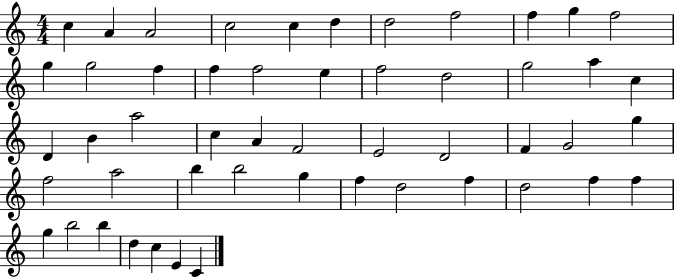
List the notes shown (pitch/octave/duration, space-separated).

C5/q A4/q A4/h C5/h C5/q D5/q D5/h F5/h F5/q G5/q F5/h G5/q G5/h F5/q F5/q F5/h E5/q F5/h D5/h G5/h A5/q C5/q D4/q B4/q A5/h C5/q A4/q F4/h E4/h D4/h F4/q G4/h G5/q F5/h A5/h B5/q B5/h G5/q F5/q D5/h F5/q D5/h F5/q F5/q G5/q B5/h B5/q D5/q C5/q E4/q C4/q